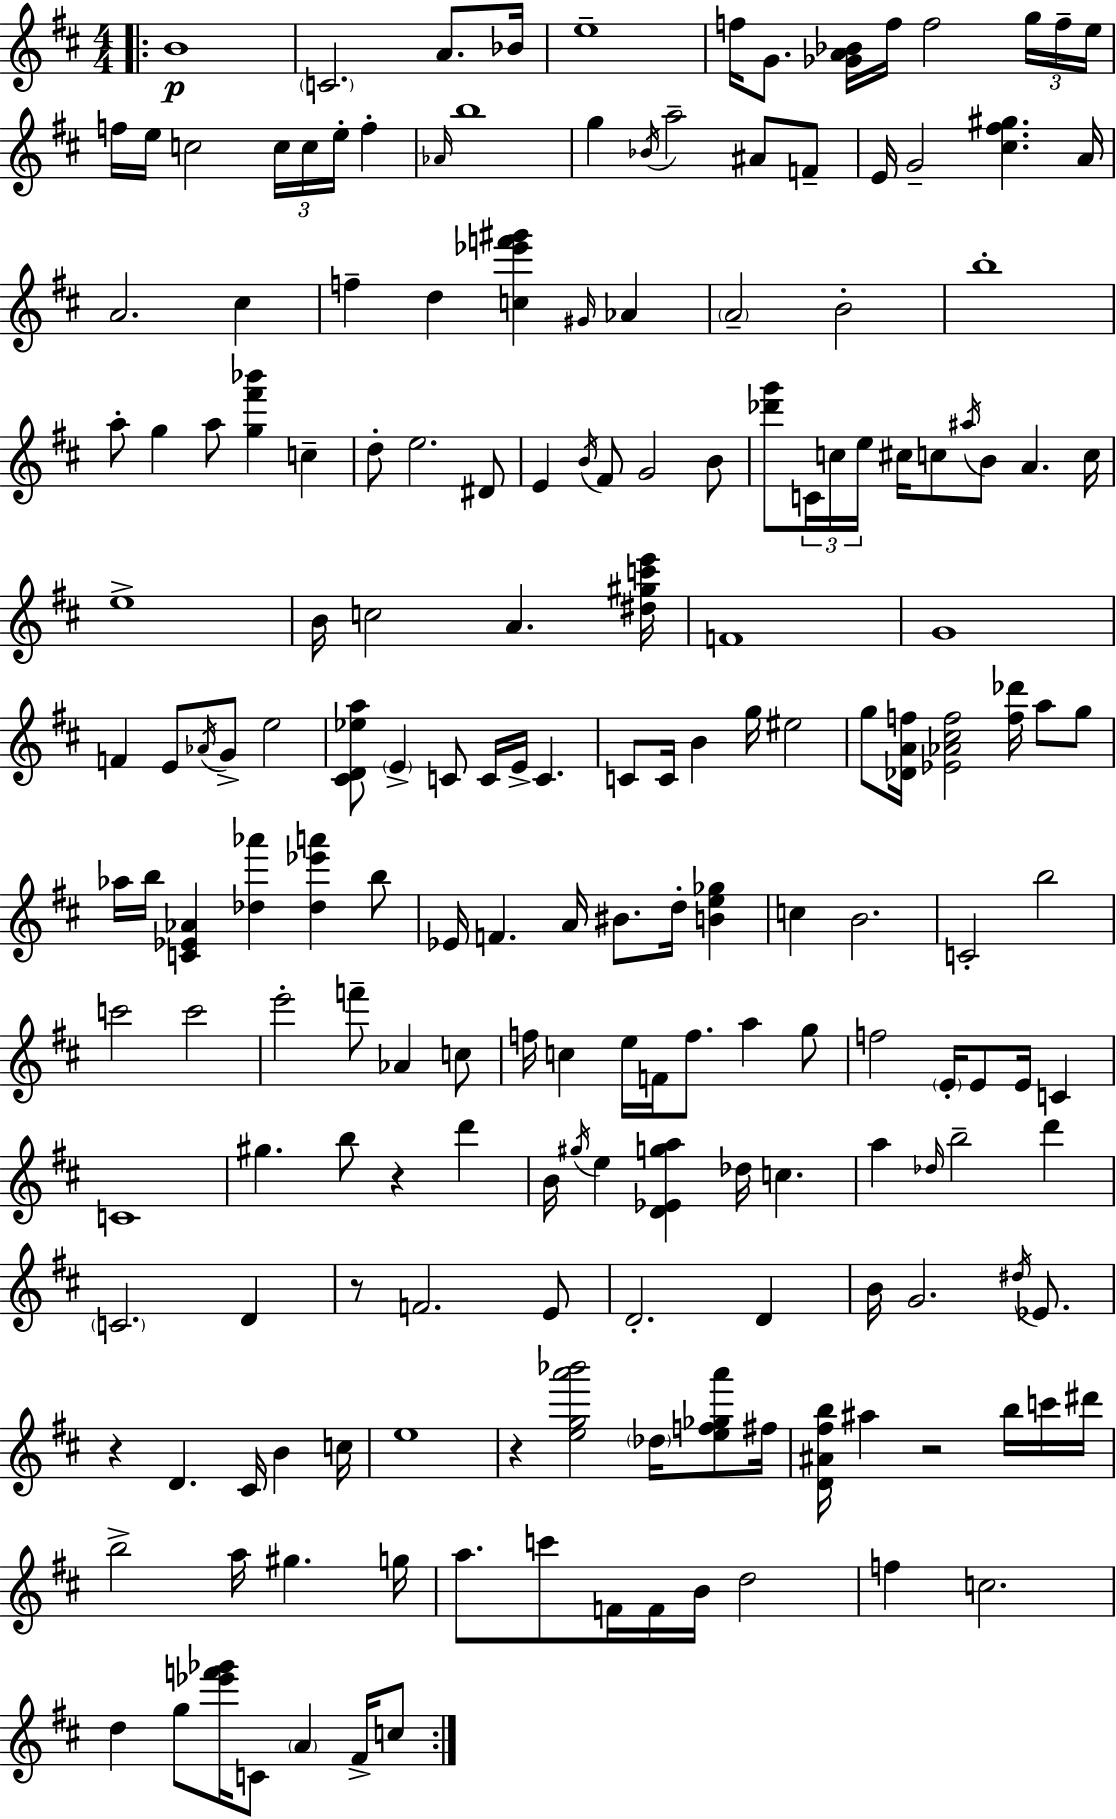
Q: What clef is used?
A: treble